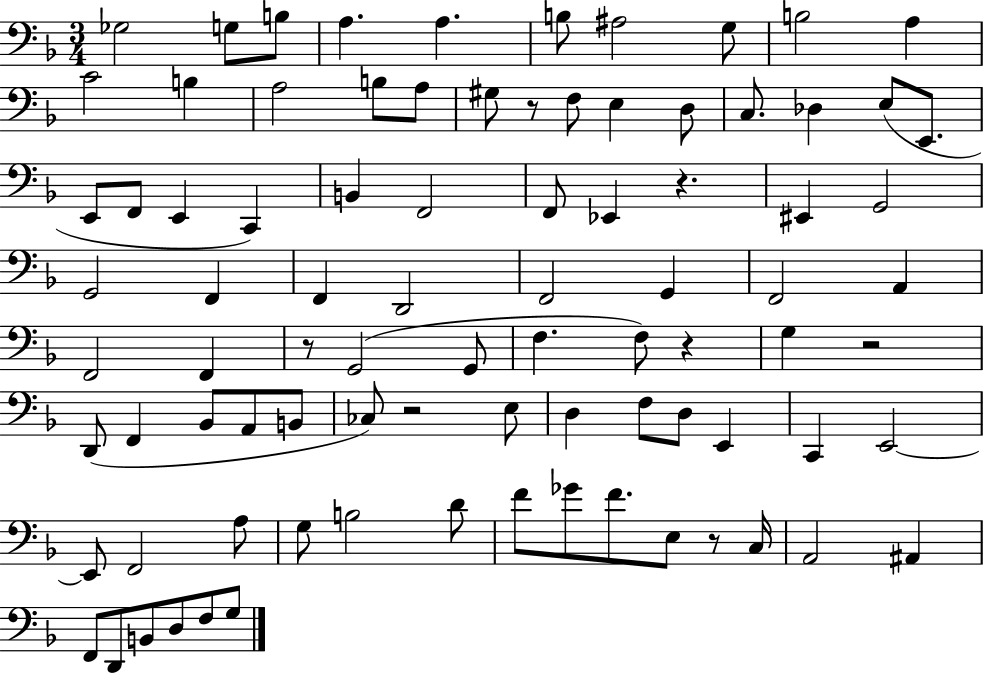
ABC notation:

X:1
T:
M:3/4
L:1/8
K:F clef=bass
_G,4 =G, =B, | A,3 A,3 | =B, ^A,4 G, | =B,4 A,2 |
C4 =B,2 | A,4 =B, A, | ^G, z F, E,2 D, | C,3/2 _D,2 (E, E,,3/2 |
E,, F,, E,,2 C,,2) | =B,,2 F,,4 | F,, _E,,2 z3 | ^E,,2 G,,4 |
G,,4 F,,2 | F,,2 D,,4 | F,,4 G,,2 | F,,4 A,,2 |
F,,4 F,,2 | z (G,,4 G,, | F,3 F,) z2 | G,2 z4 |
(D,, F,,2 B,, A,, =B,, | _C,) z4 E, | D,2 F, D, E,,2 | C,,2 E,,4- |
E,, F,,4 A, | G, =B,4 D | F _G F3/2 E, z C,/2 | A,,4 ^A,,2 |
F,, D,, =B,, D, F, G, |]